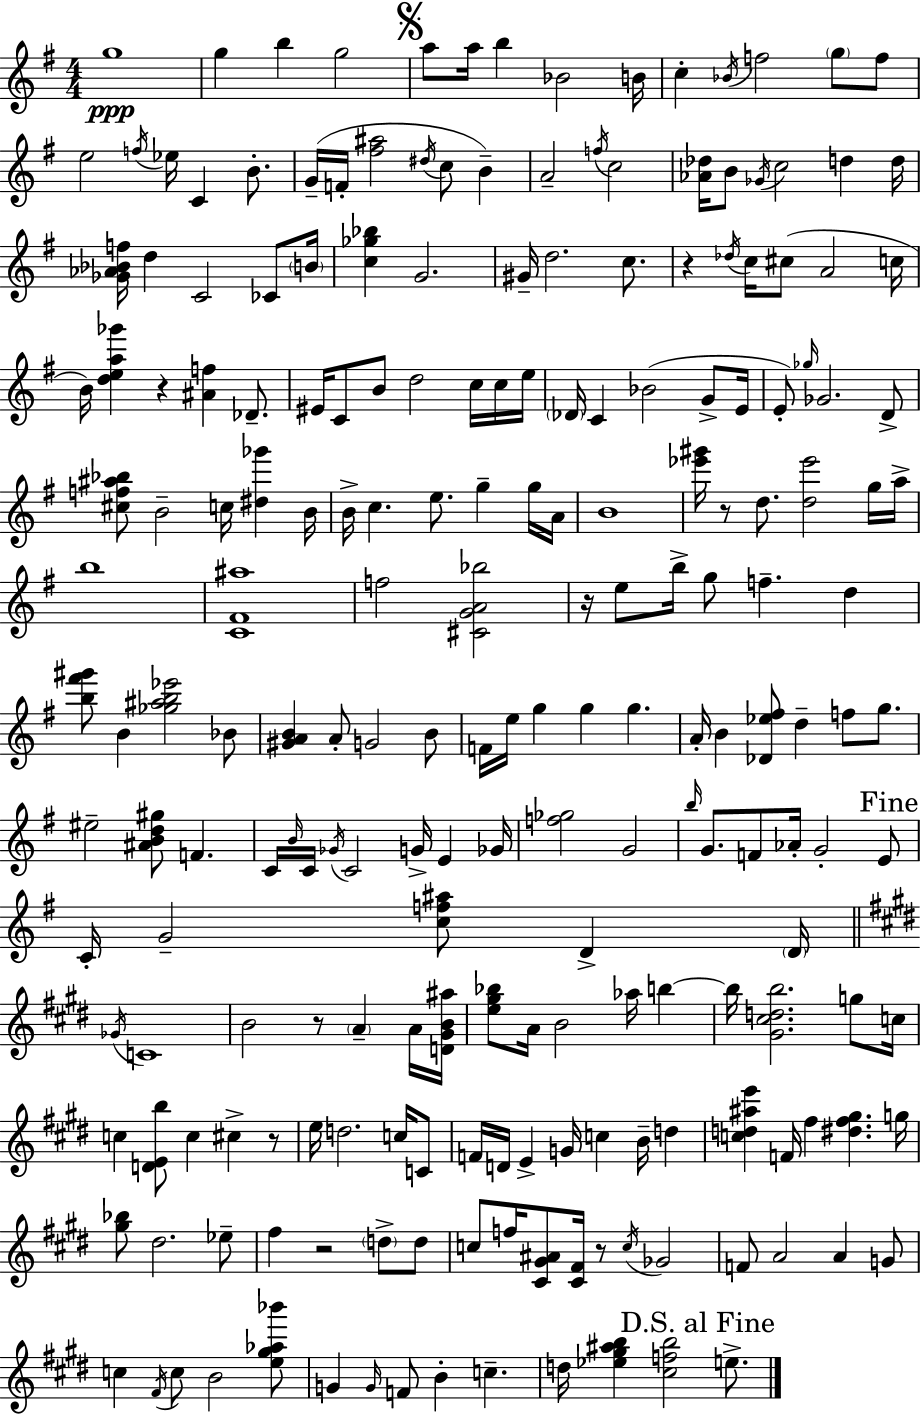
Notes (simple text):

G5/w G5/q B5/q G5/h A5/e A5/s B5/q Bb4/h B4/s C5/q {Bb4/s} F5/h G5/e F5/e E5/h {F5/s} Eb5/s C4/q B4/e. G4/s F4/s [F#5,A#5]/h {D#5/s} C5/e B4/q A4/h {F5/s} C5/h [Ab4,Db5]/s B4/e {Gb4/s} C5/h D5/q D5/s [Gb4,Ab4,Bb4,F5]/s D5/q C4/h Cb4/e B4/s [C5,Gb5,Bb5]/q G4/h. G#4/s D5/h. C5/e. R/q {Db5/s} C5/s C#5/e A4/h C5/s B4/s [D5,E5,A5,Gb6]/q R/q [A#4,F5]/q Db4/e. E#4/s C4/e B4/e D5/h C5/s C5/s E5/s Db4/s C4/q Bb4/h G4/e E4/s E4/e {Gb5/s} Gb4/h. D4/e [C#5,F5,A#5,Bb5]/e B4/h C5/s [D#5,Gb6]/q B4/s B4/s C5/q. E5/e. G5/q G5/s A4/s B4/w [Eb6,G#6]/s R/e D5/e. [D5,Eb6]/h G5/s A5/s B5/w [C4,F#4,A#5]/w F5/h [C#4,G4,A4,Bb5]/h R/s E5/e B5/s G5/e F5/q. D5/q [B5,F#6,G#6]/e B4/q [Gb5,A#5,B5,Eb6]/h Bb4/e [G#4,A4,B4]/q A4/e G4/h B4/e F4/s E5/s G5/q G5/q G5/q. A4/s B4/q [Db4,Eb5,F#5]/e D5/q F5/e G5/e. E#5/h [A#4,B4,D5,G#5]/e F4/q. C4/s {B4/s} C4/s {Gb4/s} C4/h G4/s E4/q Gb4/s [F5,Gb5]/h G4/h {B5/s} G4/e. F4/e Ab4/s G4/h E4/e C4/s G4/h [C5,F5,A#5]/e D4/q D4/s {Gb4/s} C4/w B4/h R/e A4/q A4/s [D4,G#4,B4,A#5]/s [E5,G#5,Bb5]/e A4/s B4/h Ab5/s B5/q B5/s [G#4,C#5,D5,B5]/h. G5/e C5/s C5/q [D4,E4,B5]/e C5/q C#5/q R/e E5/s D5/h. C5/s C4/e F4/s D4/s E4/q G4/s C5/q B4/s D5/q [C5,D5,A#5,E6]/q F4/s F#5/q [D#5,F#5,G#5]/q. G5/s [G#5,Bb5]/e D#5/h. Eb5/e F#5/q R/h D5/e D5/e C5/e F5/s [C#4,G#4,A#4]/e [C#4,F#4]/s R/e {C5/s} Gb4/h F4/e A4/h A4/q G4/e C5/q {F#4/s} C5/e B4/h [E5,G#5,Ab5,Bb6]/e G4/q {G4/s} F4/e B4/q C5/q. D5/s [Eb5,G#5,A#5,B5]/q [C#5,F5,B5]/h E5/e.